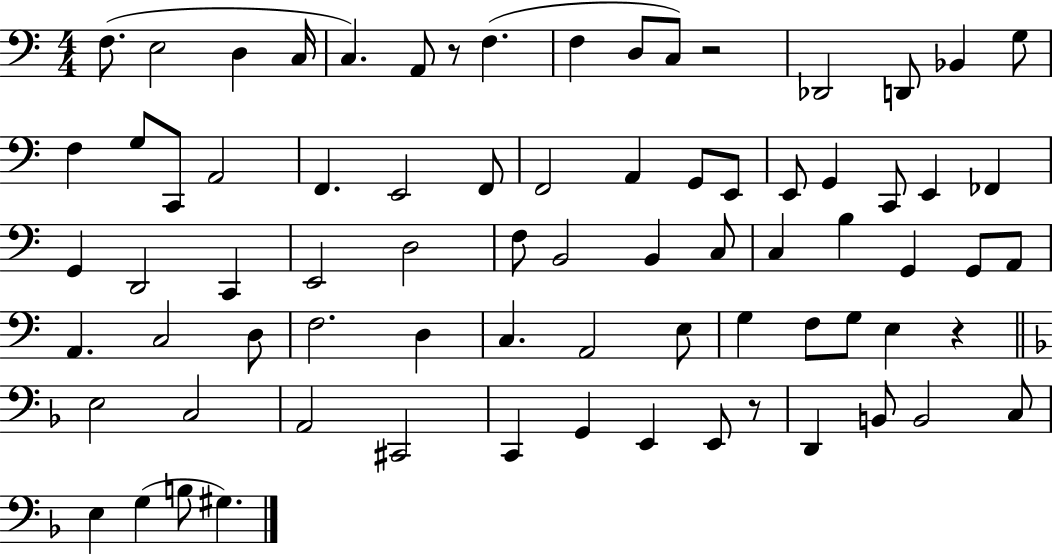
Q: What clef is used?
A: bass